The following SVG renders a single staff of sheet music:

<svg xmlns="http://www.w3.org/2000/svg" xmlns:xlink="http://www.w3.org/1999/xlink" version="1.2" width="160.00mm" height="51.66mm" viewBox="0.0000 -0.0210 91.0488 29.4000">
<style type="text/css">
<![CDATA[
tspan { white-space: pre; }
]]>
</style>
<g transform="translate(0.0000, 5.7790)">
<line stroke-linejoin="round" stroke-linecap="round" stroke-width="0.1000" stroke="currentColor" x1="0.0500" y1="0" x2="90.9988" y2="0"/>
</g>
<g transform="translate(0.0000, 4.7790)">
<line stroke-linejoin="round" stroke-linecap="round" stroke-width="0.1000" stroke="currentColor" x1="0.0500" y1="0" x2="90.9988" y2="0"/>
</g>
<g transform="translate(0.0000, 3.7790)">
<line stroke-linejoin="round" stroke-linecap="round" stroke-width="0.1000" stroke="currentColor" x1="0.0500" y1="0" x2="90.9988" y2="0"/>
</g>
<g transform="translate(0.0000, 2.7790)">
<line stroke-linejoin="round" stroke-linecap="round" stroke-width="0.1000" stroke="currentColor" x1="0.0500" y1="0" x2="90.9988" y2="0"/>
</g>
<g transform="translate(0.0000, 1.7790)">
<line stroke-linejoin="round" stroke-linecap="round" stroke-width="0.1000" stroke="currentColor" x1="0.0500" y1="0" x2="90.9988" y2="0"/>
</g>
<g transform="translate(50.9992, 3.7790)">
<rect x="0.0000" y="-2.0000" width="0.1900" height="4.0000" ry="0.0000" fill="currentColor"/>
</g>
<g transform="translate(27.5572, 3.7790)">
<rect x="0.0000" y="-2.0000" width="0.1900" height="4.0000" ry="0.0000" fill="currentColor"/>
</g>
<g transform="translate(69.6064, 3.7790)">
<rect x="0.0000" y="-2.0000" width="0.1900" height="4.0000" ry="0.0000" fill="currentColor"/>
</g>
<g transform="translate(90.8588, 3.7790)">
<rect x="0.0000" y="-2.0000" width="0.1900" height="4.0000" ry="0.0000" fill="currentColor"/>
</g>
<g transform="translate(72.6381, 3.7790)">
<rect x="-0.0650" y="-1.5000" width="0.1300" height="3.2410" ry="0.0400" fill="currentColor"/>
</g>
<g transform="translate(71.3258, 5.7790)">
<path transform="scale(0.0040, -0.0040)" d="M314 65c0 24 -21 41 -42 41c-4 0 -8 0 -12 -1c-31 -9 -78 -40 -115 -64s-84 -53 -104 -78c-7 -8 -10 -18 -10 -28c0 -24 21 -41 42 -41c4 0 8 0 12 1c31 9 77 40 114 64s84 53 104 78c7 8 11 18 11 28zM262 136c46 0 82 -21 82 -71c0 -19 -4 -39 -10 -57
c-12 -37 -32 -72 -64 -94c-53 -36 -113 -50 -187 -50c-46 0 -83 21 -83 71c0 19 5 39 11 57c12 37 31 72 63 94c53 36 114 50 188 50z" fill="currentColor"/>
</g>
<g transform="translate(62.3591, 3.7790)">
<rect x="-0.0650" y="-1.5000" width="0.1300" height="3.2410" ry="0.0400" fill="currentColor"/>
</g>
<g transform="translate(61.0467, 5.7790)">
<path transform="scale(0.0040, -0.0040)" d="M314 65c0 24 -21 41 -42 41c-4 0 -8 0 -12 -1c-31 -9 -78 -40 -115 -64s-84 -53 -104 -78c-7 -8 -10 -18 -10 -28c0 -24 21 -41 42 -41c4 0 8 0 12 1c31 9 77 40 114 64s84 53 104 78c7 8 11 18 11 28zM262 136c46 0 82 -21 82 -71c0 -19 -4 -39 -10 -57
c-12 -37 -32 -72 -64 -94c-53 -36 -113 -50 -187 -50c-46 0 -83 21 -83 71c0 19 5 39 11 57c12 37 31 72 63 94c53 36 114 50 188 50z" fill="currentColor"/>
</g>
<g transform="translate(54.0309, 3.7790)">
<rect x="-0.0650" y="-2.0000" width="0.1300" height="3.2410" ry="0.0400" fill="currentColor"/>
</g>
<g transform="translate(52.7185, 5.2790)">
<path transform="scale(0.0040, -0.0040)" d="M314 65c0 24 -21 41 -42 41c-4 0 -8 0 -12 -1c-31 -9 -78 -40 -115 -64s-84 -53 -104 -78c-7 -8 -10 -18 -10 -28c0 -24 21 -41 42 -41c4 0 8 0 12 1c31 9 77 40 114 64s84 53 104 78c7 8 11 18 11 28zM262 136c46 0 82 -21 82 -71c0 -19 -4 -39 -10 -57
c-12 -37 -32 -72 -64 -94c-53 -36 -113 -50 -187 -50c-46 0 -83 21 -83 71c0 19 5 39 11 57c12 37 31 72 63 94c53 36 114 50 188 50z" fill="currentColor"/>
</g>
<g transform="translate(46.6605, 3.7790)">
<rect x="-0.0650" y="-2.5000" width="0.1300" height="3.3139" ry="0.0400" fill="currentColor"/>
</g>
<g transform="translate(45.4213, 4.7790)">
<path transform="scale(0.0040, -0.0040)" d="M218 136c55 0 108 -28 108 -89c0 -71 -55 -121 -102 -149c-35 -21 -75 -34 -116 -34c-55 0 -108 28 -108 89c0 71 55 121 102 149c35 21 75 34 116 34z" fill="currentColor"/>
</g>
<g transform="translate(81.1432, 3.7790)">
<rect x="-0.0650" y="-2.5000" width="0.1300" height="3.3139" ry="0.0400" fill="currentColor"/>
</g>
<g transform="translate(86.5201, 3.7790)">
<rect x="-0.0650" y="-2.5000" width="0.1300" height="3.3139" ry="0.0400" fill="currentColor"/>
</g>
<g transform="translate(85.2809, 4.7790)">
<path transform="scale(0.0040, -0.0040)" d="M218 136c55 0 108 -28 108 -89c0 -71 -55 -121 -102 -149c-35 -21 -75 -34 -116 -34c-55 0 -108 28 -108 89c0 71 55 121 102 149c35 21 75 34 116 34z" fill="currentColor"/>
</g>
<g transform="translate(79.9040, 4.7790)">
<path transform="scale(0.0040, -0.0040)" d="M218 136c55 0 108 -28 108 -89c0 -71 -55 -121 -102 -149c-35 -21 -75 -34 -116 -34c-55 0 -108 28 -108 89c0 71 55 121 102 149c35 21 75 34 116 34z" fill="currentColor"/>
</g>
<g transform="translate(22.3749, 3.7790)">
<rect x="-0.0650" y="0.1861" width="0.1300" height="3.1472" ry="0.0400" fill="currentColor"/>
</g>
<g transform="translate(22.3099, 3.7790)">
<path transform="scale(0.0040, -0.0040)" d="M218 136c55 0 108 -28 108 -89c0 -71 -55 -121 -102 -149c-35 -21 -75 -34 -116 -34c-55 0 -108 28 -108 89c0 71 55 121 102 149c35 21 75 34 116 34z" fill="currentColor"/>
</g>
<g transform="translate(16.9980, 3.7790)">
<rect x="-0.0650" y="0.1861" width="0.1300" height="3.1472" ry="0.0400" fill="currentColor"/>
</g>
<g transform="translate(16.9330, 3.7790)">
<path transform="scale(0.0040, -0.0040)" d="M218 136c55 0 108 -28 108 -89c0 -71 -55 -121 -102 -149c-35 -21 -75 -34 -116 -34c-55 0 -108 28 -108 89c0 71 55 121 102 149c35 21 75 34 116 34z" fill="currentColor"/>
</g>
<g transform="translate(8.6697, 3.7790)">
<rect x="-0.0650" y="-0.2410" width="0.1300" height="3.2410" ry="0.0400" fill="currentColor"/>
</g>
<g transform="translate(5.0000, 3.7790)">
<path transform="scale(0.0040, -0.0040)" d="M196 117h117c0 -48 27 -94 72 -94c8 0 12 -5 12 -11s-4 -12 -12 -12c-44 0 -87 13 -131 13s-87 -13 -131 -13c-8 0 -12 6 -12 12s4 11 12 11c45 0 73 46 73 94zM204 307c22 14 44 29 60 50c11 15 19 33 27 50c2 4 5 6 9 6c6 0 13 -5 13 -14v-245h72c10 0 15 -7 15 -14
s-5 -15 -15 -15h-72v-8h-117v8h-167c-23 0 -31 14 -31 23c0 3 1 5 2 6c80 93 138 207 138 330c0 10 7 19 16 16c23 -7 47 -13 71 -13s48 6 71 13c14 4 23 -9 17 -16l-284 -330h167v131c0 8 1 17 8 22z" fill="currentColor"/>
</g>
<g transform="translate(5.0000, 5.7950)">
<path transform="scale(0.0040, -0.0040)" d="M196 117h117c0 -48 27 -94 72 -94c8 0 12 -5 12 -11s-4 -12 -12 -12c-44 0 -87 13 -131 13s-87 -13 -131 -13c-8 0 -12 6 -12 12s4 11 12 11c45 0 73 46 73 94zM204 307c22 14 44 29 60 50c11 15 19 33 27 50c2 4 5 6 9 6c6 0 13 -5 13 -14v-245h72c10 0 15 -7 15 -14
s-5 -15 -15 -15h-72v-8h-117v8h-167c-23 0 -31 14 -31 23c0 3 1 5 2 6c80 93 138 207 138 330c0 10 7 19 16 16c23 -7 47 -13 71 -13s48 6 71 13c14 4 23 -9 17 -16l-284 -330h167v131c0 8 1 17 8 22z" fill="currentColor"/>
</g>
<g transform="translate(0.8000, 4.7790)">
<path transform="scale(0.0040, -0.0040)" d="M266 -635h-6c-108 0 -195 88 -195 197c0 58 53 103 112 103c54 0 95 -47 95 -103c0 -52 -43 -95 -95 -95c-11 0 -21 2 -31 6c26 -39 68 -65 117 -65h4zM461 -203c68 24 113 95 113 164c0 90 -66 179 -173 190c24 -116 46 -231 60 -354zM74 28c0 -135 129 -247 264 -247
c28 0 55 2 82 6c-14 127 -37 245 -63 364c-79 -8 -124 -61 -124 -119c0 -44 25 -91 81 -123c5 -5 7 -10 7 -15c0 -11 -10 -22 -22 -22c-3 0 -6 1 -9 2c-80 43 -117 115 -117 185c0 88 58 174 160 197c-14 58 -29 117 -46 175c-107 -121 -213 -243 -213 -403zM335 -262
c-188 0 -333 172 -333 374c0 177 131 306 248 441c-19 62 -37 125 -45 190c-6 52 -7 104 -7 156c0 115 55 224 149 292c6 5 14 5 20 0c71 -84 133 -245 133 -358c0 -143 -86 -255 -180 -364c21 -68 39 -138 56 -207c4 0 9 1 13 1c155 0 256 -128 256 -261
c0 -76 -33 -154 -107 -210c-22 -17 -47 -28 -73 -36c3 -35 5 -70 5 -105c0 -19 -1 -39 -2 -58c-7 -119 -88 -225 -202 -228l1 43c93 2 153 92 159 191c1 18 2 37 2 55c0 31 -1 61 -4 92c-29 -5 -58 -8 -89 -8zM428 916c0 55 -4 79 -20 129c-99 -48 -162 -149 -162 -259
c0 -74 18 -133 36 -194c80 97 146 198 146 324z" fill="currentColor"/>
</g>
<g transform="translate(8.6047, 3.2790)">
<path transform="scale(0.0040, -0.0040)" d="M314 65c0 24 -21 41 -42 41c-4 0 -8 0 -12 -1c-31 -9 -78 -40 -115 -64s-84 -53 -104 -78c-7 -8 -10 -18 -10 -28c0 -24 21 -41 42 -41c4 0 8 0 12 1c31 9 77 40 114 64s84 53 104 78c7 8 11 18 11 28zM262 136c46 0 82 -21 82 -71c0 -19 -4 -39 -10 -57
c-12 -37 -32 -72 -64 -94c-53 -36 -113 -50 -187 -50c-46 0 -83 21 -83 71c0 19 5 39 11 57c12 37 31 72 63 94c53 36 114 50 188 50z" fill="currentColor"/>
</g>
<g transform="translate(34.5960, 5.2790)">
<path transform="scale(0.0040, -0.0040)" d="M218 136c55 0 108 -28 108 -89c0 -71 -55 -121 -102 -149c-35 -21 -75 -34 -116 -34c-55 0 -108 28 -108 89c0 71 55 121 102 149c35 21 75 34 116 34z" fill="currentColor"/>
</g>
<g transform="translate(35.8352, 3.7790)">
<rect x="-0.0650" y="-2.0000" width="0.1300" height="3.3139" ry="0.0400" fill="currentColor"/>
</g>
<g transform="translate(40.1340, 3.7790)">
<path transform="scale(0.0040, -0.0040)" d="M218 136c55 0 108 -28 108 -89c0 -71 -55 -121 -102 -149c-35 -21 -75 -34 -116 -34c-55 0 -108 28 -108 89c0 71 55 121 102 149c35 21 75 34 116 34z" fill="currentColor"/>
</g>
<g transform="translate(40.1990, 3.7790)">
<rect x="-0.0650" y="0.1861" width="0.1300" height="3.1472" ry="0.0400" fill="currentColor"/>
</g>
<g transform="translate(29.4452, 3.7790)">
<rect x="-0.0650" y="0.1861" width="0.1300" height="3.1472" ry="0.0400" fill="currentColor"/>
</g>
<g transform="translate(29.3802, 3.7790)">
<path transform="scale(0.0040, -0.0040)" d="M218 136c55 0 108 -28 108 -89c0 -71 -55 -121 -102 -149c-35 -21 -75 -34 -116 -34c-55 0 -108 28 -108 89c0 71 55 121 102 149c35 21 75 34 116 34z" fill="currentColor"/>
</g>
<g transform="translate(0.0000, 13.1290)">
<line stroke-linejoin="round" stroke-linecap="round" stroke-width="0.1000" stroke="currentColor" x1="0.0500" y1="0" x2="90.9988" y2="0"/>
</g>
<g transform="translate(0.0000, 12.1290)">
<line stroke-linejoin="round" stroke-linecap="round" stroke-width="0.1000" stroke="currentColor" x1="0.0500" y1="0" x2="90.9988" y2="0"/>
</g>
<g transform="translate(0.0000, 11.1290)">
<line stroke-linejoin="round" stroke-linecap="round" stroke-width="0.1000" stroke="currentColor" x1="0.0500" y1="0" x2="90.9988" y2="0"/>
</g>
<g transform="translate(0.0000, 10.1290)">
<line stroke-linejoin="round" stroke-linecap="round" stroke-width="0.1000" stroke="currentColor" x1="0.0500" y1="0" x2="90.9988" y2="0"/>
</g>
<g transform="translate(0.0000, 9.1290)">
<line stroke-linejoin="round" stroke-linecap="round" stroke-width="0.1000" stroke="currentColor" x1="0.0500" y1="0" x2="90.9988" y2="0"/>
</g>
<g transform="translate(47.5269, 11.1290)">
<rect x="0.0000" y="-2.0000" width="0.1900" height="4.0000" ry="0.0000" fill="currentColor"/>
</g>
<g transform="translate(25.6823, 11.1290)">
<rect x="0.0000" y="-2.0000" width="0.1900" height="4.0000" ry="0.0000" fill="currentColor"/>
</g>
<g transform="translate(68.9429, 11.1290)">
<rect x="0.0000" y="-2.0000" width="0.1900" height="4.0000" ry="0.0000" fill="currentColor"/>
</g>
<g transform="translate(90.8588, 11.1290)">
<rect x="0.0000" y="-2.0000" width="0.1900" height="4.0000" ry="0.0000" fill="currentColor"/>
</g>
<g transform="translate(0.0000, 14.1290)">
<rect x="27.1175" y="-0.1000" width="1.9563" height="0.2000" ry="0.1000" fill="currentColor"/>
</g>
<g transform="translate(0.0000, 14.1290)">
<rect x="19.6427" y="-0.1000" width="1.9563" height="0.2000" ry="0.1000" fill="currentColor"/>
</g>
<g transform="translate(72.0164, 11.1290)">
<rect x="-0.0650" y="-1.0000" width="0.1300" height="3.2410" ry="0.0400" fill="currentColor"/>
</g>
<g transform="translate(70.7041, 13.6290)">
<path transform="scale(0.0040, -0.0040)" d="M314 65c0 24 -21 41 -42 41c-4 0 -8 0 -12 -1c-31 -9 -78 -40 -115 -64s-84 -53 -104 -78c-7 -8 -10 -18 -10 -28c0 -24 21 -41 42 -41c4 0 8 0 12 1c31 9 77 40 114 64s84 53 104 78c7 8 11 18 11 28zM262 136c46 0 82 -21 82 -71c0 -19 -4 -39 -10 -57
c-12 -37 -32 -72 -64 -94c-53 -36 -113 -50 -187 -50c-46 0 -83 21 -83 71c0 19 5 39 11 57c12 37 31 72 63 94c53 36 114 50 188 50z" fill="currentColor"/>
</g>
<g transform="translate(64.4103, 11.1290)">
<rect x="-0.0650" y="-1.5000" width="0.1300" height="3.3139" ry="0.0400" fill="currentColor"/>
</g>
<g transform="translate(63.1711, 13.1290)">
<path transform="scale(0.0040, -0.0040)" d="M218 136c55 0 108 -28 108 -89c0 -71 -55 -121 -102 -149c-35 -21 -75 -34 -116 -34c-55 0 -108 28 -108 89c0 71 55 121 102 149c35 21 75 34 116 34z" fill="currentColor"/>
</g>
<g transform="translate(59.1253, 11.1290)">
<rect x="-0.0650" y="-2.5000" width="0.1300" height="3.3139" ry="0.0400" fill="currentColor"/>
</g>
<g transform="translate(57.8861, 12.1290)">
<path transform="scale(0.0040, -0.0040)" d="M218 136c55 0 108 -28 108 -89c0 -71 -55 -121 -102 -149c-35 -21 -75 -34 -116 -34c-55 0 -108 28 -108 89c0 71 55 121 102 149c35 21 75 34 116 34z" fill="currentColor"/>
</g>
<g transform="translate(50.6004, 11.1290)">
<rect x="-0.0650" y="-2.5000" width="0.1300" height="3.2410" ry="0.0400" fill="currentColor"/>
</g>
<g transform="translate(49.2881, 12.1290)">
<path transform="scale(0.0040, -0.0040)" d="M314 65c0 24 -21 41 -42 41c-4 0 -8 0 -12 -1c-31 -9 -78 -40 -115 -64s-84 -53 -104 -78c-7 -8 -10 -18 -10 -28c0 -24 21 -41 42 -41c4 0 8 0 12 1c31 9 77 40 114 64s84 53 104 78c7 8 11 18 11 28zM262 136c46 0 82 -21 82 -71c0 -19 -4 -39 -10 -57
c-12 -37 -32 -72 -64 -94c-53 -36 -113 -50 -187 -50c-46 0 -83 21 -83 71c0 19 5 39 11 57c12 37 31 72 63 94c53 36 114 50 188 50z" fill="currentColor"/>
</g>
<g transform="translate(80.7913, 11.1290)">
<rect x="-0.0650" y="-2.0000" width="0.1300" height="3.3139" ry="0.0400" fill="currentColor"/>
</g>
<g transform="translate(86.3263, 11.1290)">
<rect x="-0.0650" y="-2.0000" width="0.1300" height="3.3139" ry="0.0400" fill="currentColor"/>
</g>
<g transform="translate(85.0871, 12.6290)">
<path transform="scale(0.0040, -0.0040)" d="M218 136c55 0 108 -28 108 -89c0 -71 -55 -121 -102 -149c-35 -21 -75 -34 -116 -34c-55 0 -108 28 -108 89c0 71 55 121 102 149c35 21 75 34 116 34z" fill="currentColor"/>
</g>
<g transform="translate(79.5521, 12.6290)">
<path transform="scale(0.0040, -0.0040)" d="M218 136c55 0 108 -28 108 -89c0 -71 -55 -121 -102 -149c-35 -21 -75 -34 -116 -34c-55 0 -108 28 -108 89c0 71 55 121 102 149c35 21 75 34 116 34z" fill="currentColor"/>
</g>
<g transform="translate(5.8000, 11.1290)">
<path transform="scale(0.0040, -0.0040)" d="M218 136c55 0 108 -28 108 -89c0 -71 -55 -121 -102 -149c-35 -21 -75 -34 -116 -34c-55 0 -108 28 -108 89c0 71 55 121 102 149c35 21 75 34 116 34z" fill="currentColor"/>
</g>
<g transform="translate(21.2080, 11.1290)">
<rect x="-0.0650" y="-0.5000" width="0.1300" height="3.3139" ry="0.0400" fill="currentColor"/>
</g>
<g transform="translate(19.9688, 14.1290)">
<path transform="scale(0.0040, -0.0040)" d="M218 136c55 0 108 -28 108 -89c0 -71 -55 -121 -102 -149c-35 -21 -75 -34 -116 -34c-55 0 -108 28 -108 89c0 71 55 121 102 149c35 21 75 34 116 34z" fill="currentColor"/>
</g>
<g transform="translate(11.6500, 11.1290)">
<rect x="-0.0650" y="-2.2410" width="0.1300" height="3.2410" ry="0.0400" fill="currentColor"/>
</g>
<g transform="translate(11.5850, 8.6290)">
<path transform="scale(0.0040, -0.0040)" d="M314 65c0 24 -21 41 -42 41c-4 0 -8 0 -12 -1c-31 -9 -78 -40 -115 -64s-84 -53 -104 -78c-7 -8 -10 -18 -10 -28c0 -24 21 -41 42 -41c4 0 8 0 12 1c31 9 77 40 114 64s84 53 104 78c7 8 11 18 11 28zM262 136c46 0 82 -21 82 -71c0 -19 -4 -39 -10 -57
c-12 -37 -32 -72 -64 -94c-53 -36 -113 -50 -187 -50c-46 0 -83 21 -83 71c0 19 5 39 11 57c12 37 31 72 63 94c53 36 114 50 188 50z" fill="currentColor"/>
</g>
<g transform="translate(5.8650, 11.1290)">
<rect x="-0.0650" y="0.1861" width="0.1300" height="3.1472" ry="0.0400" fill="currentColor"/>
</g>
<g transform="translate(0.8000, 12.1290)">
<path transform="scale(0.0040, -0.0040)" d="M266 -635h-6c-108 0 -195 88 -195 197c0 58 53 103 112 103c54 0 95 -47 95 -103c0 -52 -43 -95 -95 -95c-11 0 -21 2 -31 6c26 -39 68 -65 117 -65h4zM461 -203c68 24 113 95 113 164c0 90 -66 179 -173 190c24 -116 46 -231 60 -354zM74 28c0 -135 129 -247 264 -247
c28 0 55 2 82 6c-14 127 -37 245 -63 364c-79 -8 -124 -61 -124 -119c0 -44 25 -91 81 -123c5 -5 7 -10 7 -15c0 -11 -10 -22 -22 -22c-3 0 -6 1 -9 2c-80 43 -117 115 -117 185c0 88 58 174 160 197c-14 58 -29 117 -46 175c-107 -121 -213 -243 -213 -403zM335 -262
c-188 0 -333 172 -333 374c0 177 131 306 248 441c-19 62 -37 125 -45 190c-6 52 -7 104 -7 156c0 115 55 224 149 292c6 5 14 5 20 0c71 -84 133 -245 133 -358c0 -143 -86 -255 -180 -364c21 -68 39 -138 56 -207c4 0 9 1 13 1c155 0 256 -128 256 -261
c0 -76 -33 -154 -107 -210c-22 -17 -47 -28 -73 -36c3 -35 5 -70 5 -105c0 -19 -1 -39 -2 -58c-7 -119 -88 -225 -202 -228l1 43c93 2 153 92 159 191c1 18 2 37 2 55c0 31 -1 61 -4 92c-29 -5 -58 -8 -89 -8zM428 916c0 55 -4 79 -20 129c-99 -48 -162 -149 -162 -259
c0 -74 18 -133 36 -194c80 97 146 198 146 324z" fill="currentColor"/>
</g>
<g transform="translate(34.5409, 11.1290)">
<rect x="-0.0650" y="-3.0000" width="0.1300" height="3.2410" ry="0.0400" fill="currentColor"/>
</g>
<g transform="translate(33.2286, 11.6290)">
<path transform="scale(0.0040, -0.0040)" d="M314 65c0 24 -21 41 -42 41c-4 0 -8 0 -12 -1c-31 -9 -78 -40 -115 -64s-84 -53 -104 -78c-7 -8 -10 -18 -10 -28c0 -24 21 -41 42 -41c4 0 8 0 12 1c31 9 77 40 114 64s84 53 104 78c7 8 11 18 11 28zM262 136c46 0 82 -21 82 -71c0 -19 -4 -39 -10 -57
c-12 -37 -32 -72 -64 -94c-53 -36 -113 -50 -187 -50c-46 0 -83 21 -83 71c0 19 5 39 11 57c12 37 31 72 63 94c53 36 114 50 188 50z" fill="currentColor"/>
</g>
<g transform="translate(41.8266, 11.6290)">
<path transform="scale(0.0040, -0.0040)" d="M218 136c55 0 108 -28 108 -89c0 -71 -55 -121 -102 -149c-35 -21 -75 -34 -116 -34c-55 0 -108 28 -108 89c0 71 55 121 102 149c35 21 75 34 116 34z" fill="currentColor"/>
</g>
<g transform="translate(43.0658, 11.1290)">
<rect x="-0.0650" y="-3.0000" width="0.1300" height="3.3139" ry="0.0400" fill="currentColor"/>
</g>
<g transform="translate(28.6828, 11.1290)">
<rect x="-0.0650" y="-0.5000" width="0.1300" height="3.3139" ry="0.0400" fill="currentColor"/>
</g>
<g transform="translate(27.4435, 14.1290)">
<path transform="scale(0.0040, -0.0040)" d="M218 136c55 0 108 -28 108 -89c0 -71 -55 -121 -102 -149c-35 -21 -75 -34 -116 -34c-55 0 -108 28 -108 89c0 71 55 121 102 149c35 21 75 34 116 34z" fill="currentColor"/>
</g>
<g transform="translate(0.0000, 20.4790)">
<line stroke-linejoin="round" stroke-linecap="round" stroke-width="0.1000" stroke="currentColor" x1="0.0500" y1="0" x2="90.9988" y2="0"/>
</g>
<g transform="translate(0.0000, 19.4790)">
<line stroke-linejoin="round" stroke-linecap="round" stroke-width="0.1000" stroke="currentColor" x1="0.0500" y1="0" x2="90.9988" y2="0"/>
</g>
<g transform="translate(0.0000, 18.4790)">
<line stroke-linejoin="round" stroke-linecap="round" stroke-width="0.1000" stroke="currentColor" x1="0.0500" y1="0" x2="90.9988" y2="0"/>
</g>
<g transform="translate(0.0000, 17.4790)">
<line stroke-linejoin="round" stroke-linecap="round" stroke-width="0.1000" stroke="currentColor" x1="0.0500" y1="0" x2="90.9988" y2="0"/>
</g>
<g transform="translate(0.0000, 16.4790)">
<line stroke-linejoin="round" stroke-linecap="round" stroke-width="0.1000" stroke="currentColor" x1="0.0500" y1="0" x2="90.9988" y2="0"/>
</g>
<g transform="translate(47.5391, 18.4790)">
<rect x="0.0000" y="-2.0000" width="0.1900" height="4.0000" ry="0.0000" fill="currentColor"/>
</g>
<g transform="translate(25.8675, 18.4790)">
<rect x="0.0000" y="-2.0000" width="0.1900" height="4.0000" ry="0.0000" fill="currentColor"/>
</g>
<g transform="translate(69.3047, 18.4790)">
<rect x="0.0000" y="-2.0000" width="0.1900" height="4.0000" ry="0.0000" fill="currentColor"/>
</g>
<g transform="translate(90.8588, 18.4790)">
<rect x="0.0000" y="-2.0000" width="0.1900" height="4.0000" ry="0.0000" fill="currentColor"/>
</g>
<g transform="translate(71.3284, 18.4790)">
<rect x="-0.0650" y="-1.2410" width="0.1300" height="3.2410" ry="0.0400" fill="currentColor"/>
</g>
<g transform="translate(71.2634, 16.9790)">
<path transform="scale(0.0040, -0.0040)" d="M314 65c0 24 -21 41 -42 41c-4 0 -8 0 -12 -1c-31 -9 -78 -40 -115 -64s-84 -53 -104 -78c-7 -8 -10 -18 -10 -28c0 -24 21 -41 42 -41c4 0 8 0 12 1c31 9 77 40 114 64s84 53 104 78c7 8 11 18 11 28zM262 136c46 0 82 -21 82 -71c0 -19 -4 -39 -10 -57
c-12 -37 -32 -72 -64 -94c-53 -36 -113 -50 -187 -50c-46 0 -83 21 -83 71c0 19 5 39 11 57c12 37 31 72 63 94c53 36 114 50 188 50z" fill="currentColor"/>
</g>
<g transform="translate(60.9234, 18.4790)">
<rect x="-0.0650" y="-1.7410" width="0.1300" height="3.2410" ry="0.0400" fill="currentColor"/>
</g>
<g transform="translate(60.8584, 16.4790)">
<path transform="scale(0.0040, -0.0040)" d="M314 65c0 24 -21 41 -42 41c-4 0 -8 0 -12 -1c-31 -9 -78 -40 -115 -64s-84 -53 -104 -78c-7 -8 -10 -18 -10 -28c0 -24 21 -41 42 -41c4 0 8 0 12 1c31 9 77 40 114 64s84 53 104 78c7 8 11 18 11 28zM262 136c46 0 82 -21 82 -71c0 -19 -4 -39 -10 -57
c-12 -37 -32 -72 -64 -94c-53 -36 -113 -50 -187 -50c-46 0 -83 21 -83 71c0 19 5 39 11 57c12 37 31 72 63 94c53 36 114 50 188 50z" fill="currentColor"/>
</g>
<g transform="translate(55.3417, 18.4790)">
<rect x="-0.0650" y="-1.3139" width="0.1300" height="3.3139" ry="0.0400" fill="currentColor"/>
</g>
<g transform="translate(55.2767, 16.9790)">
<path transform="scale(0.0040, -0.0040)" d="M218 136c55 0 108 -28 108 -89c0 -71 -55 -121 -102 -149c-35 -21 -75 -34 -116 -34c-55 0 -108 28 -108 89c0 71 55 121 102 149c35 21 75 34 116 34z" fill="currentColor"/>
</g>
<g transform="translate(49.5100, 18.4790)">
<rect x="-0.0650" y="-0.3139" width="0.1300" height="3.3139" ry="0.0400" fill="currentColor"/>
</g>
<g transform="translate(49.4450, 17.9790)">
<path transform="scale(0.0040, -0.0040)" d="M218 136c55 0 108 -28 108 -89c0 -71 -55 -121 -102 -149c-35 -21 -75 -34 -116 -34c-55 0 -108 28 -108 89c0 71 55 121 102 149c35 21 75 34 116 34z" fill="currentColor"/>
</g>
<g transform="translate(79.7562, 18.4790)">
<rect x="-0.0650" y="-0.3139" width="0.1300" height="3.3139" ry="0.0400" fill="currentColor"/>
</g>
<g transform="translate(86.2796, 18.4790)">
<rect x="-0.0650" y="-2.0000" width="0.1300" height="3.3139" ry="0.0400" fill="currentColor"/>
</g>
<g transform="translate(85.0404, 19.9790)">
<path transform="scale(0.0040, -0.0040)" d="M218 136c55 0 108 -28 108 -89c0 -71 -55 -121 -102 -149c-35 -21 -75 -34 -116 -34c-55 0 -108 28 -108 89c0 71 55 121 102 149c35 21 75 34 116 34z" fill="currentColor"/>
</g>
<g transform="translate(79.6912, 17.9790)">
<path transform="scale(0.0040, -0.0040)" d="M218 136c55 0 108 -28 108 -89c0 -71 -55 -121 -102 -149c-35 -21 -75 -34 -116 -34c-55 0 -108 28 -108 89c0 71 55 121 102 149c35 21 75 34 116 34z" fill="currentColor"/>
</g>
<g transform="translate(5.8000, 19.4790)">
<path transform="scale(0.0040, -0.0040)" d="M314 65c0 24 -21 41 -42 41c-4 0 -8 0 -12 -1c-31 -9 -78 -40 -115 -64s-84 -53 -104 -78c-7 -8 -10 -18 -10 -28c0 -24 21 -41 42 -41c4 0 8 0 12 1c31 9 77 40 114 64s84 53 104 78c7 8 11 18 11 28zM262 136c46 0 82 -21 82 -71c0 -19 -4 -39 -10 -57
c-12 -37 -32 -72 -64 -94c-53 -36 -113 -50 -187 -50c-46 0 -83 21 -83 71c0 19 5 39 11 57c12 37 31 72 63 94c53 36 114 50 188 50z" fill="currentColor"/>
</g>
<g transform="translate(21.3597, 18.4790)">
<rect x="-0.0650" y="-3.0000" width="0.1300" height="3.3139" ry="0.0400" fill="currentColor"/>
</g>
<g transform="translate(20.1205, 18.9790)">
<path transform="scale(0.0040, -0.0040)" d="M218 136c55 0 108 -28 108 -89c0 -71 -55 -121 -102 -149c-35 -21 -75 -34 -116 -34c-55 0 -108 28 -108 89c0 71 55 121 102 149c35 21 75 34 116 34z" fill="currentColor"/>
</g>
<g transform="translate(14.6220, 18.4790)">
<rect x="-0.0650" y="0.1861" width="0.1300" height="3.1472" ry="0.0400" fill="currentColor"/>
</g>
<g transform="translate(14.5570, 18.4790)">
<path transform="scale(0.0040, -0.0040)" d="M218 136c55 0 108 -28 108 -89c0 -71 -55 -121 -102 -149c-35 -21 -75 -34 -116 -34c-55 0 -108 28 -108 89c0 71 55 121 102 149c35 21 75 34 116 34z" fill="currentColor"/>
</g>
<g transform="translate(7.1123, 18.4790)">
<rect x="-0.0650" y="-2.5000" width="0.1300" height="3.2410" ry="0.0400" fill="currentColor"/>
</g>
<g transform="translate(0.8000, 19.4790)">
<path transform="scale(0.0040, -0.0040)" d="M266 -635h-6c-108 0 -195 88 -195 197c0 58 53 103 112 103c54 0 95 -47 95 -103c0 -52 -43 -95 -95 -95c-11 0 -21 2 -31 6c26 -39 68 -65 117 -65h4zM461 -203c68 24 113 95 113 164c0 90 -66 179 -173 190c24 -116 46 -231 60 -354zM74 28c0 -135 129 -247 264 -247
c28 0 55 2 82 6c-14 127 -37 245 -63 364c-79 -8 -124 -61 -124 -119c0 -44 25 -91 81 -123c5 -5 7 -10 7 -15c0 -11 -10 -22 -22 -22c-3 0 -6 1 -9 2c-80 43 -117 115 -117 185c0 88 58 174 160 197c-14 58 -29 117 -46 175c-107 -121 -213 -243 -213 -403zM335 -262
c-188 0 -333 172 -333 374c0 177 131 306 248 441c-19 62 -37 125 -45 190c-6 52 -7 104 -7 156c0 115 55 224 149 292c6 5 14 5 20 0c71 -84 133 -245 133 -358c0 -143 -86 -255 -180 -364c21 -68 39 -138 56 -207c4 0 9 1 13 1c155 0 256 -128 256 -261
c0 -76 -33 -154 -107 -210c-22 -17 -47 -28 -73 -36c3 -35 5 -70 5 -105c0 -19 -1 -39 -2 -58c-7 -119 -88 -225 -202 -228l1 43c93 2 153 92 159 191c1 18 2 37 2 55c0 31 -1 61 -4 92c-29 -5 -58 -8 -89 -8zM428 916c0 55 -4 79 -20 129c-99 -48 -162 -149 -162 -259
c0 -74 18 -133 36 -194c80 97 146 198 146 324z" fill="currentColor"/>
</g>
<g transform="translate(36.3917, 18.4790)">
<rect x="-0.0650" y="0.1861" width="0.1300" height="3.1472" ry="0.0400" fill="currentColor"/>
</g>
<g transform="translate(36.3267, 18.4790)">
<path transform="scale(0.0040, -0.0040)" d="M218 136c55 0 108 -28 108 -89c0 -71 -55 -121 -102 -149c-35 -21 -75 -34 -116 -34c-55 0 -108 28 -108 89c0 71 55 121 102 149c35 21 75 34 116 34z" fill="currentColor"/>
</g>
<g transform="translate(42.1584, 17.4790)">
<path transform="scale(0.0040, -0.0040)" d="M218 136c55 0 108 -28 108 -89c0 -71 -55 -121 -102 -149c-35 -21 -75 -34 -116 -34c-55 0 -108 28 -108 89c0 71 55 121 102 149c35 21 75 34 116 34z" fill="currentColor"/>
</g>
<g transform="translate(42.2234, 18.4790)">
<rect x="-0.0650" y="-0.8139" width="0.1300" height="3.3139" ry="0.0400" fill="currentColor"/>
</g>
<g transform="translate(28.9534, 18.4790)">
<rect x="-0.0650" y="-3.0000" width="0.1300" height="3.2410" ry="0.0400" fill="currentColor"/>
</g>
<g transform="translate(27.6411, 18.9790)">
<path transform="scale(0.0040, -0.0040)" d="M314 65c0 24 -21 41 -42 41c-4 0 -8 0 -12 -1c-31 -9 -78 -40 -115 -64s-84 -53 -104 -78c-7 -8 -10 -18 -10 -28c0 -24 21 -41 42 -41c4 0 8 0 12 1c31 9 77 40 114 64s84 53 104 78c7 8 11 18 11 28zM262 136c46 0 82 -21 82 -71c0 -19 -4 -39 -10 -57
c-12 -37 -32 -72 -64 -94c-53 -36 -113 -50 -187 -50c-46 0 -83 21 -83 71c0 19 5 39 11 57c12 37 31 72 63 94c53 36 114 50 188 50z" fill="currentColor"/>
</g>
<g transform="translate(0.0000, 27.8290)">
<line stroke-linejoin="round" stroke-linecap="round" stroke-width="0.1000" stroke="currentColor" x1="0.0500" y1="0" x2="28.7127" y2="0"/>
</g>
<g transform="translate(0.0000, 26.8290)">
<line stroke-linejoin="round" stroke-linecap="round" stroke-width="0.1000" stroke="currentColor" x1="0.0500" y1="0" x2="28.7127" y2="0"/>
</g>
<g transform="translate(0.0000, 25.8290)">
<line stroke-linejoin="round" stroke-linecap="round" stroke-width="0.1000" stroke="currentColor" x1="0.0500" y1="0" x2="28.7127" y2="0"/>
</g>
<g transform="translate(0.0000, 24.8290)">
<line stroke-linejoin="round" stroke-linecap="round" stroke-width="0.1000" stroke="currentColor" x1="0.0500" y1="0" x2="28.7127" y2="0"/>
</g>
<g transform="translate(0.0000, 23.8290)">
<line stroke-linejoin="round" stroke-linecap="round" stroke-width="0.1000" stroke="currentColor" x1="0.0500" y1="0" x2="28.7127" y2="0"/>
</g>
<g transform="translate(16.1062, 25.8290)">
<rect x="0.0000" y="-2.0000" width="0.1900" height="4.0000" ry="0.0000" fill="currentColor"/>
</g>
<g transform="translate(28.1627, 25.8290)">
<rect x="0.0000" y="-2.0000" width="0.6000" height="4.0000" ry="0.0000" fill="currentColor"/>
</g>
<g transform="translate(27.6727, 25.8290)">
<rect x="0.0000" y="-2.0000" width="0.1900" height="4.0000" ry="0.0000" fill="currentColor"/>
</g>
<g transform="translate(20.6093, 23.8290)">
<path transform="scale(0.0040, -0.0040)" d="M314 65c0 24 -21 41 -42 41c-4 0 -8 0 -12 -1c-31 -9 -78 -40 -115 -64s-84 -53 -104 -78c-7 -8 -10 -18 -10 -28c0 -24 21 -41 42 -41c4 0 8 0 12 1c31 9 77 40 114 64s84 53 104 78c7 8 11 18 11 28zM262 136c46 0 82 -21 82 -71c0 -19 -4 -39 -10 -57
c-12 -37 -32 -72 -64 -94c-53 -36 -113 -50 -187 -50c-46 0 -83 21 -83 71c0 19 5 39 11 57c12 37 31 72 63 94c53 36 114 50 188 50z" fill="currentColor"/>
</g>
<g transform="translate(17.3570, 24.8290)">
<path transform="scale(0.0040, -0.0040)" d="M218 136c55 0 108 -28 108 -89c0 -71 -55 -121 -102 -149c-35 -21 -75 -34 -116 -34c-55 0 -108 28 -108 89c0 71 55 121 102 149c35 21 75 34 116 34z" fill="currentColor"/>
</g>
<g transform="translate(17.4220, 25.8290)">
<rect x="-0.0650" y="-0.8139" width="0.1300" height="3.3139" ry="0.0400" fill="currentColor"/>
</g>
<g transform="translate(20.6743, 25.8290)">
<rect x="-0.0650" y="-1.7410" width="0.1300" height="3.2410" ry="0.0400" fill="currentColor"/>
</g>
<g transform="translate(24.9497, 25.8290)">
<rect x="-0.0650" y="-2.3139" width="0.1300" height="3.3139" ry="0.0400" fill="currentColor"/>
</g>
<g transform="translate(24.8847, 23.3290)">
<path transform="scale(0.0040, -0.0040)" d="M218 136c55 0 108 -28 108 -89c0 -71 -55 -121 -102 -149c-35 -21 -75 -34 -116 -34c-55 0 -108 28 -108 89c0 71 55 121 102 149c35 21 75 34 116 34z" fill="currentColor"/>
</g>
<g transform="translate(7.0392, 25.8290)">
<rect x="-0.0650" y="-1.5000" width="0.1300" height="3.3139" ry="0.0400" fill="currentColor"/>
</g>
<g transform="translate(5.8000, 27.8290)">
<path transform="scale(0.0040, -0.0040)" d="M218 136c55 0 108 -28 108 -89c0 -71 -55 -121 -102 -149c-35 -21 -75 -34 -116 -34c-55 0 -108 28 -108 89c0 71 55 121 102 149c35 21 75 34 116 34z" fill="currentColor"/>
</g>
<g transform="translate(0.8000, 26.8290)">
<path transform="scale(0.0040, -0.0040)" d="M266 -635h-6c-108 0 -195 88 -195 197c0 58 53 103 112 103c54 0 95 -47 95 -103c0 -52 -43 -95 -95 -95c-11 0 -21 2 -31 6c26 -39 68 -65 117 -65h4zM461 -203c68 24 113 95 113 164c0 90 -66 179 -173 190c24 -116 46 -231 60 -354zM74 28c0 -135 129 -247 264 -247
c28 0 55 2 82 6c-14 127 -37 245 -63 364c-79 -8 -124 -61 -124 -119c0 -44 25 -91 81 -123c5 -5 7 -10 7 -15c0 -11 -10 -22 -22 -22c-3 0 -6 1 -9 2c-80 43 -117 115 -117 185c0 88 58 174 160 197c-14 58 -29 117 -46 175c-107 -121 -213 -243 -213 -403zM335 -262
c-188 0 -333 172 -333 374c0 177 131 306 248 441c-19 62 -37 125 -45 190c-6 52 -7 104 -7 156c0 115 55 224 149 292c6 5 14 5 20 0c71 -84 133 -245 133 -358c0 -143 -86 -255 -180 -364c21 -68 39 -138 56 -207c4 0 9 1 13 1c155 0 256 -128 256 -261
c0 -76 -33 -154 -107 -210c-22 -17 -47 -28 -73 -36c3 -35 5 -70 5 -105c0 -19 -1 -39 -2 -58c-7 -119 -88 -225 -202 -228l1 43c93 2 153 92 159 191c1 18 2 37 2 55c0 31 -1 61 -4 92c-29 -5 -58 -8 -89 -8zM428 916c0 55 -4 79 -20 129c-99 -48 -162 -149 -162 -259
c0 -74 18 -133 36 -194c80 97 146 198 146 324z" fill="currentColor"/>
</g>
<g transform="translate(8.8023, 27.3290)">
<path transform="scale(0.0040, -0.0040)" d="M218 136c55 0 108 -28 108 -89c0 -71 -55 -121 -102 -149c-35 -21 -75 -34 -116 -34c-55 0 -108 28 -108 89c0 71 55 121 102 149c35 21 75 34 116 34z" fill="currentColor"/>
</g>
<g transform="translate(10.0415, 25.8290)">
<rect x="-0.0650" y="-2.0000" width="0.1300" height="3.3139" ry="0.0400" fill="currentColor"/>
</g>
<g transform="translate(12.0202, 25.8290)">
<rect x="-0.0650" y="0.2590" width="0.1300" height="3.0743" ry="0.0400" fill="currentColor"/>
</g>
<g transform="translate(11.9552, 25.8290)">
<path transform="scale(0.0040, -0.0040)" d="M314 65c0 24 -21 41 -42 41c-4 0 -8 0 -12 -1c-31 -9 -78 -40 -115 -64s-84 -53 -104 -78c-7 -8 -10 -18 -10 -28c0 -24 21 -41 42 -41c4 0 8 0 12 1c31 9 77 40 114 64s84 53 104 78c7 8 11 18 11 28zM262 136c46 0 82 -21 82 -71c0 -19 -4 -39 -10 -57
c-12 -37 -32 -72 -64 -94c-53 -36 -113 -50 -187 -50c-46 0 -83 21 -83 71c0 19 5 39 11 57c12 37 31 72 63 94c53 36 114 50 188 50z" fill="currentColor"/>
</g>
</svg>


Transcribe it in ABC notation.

X:1
T:
M:4/4
L:1/8
K:C
c4 B2 B2 | B2 F2 B2 G2 | F4 E4 | E4 G2 G2 |
B2 g4 C2 | C2 A4 A2 | G4 G2 E2 | D4 F2 F2 |
G4 B2 A2 | A4 B2 d2 | c2 e2 f4 | e4 c2 F2 |
E2 F2 B4 | d2 f4 g2 |]